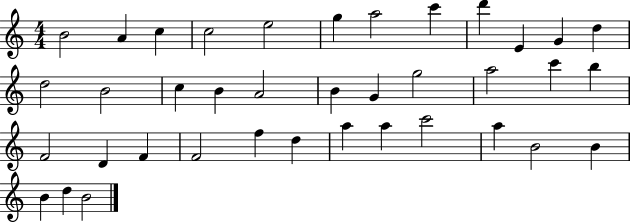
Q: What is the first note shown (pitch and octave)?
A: B4